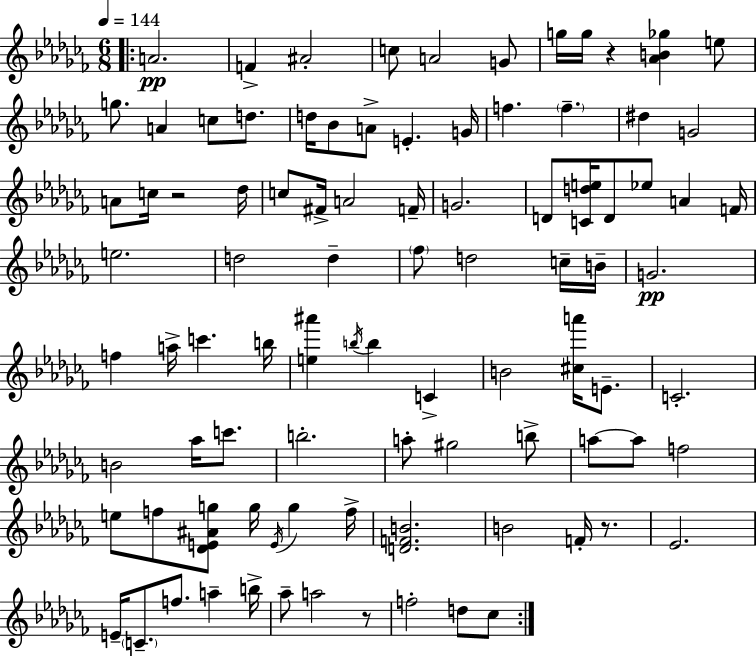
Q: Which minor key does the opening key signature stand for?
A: Ab minor